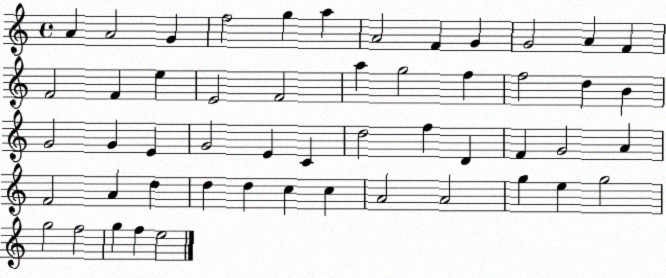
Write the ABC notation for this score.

X:1
T:
M:C
L:1/8
K:C
A2 A4 G2 | f4 g2 a2 | A4 F2 G2 | G4 A2 F2 |
F4 F2 e2 | E4 F4 | a2 g4 f2 | f4 d2 B2 |
G4 G2 E2 | G4 E2 C2 | d4 f2 D2 | F2 G4 A2 |
F4 A2 d2 | d2 d2 c2 c2 | A4 A4 | g2 e2 g4 |
g4 f4 | g2 f2 e4 |]